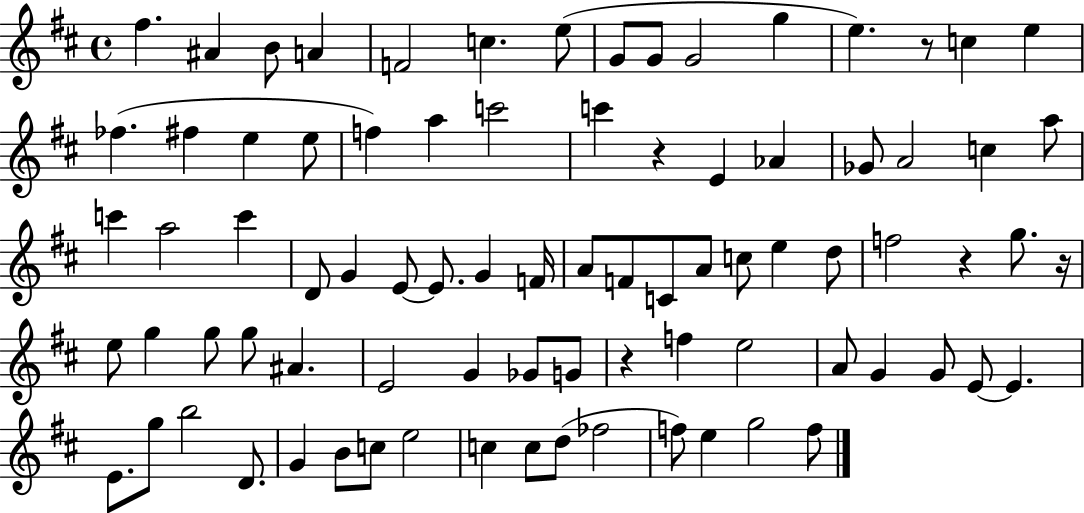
{
  \clef treble
  \time 4/4
  \defaultTimeSignature
  \key d \major
  fis''4. ais'4 b'8 a'4 | f'2 c''4. e''8( | g'8 g'8 g'2 g''4 | e''4.) r8 c''4 e''4 | \break fes''4.( fis''4 e''4 e''8 | f''4) a''4 c'''2 | c'''4 r4 e'4 aes'4 | ges'8 a'2 c''4 a''8 | \break c'''4 a''2 c'''4 | d'8 g'4 e'8~ e'8. g'4 f'16 | a'8 f'8 c'8 a'8 c''8 e''4 d''8 | f''2 r4 g''8. r16 | \break e''8 g''4 g''8 g''8 ais'4. | e'2 g'4 ges'8 g'8 | r4 f''4 e''2 | a'8 g'4 g'8 e'8~ e'4. | \break e'8. g''8 b''2 d'8. | g'4 b'8 c''8 e''2 | c''4 c''8 d''8( fes''2 | f''8) e''4 g''2 f''8 | \break \bar "|."
}